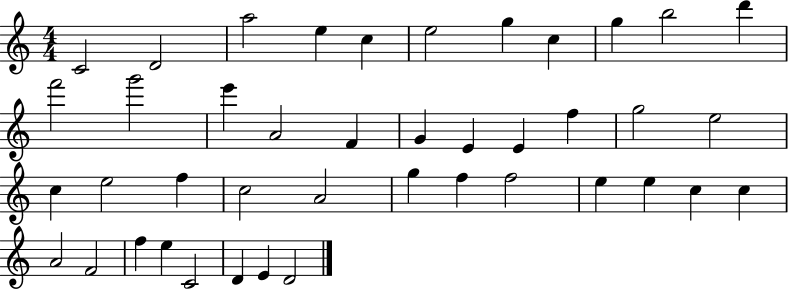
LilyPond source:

{
  \clef treble
  \numericTimeSignature
  \time 4/4
  \key c \major
  c'2 d'2 | a''2 e''4 c''4 | e''2 g''4 c''4 | g''4 b''2 d'''4 | \break f'''2 g'''2 | e'''4 a'2 f'4 | g'4 e'4 e'4 f''4 | g''2 e''2 | \break c''4 e''2 f''4 | c''2 a'2 | g''4 f''4 f''2 | e''4 e''4 c''4 c''4 | \break a'2 f'2 | f''4 e''4 c'2 | d'4 e'4 d'2 | \bar "|."
}